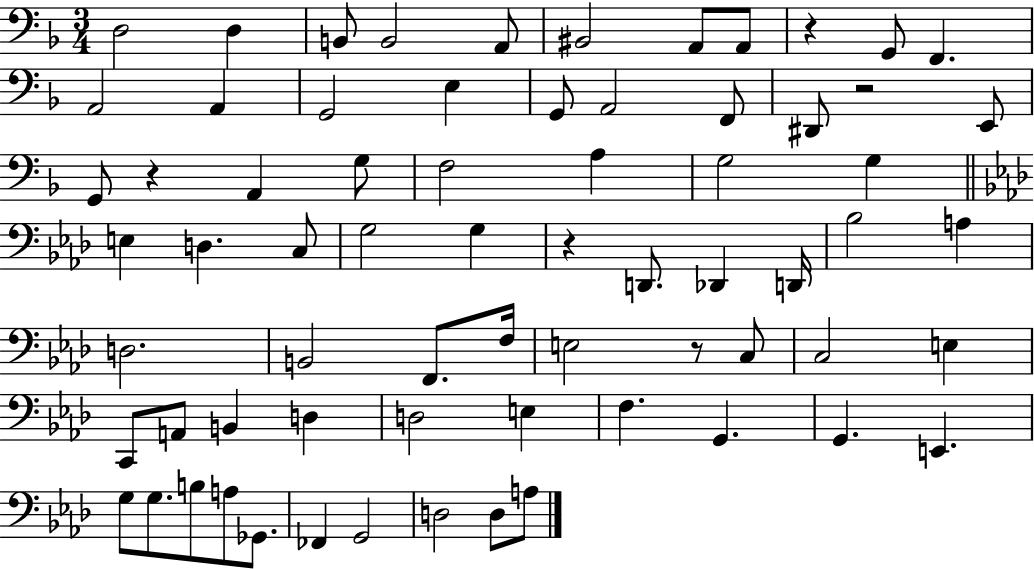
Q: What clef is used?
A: bass